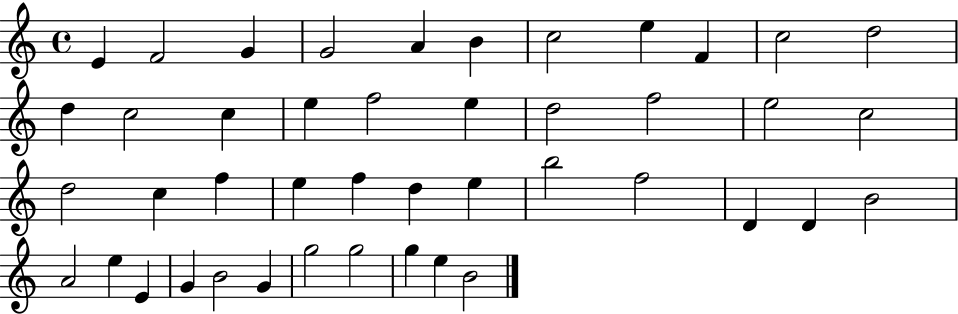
E4/q F4/h G4/q G4/h A4/q B4/q C5/h E5/q F4/q C5/h D5/h D5/q C5/h C5/q E5/q F5/h E5/q D5/h F5/h E5/h C5/h D5/h C5/q F5/q E5/q F5/q D5/q E5/q B5/h F5/h D4/q D4/q B4/h A4/h E5/q E4/q G4/q B4/h G4/q G5/h G5/h G5/q E5/q B4/h